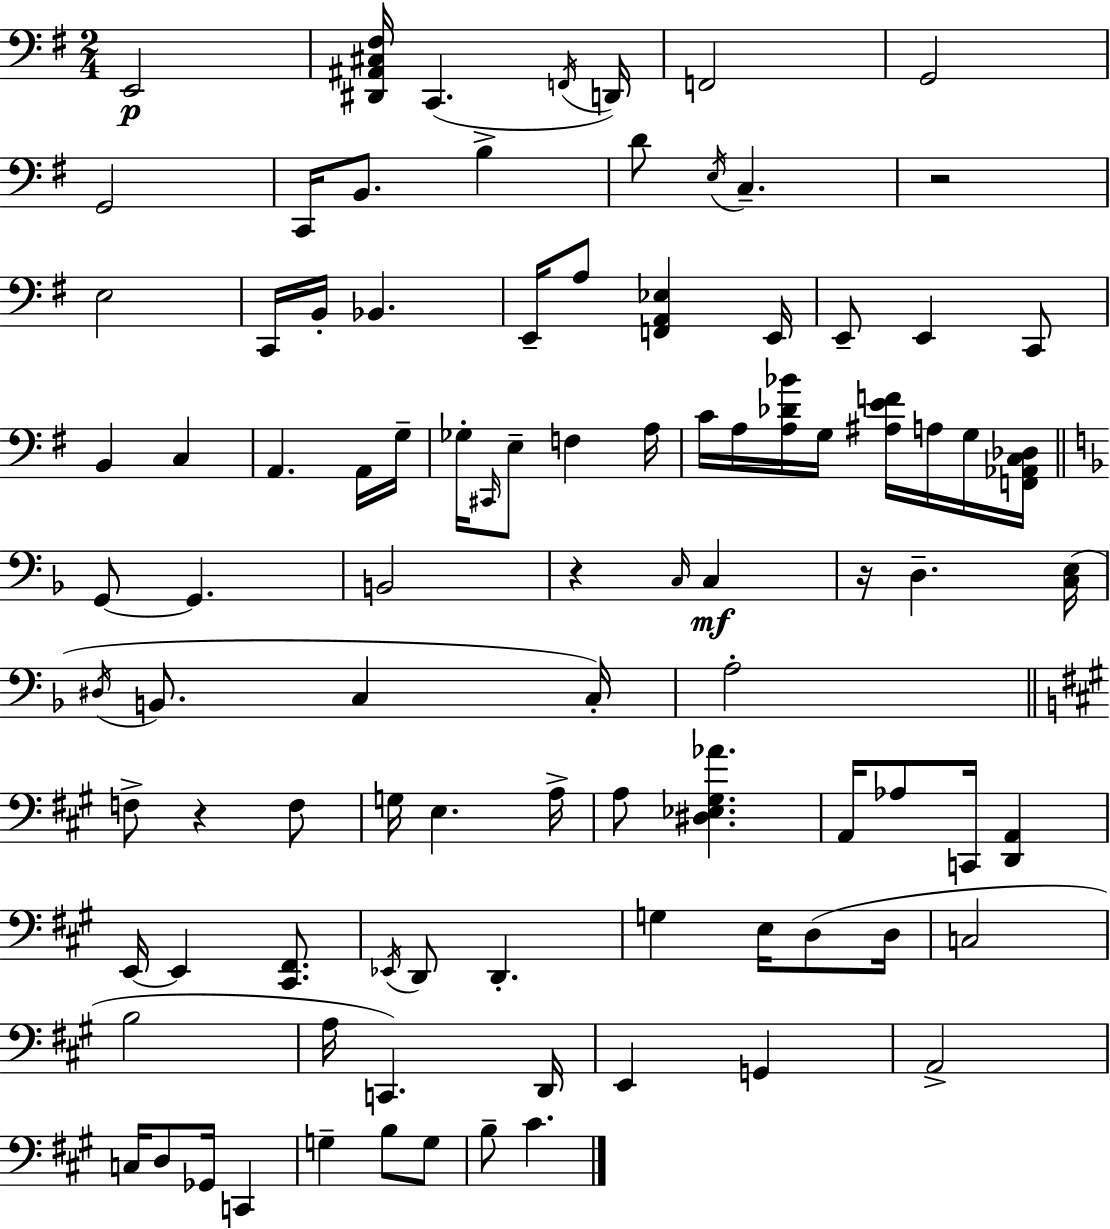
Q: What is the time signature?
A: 2/4